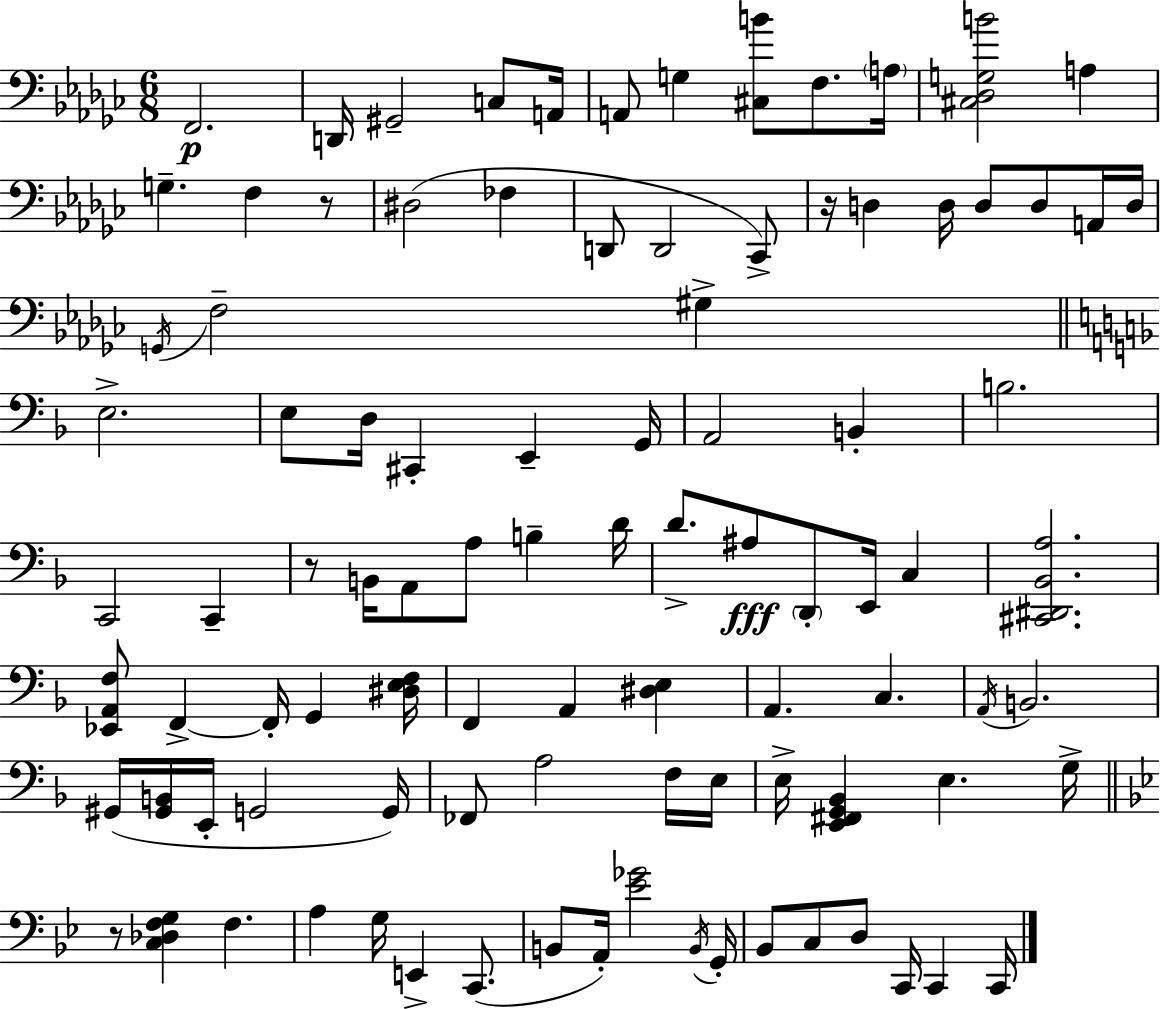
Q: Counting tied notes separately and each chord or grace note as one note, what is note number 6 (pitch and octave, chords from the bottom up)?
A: A2